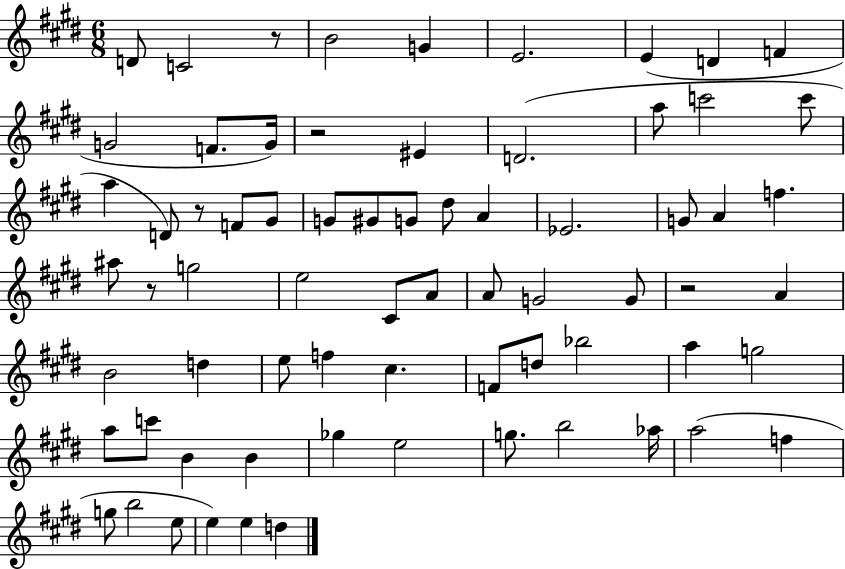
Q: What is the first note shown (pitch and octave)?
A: D4